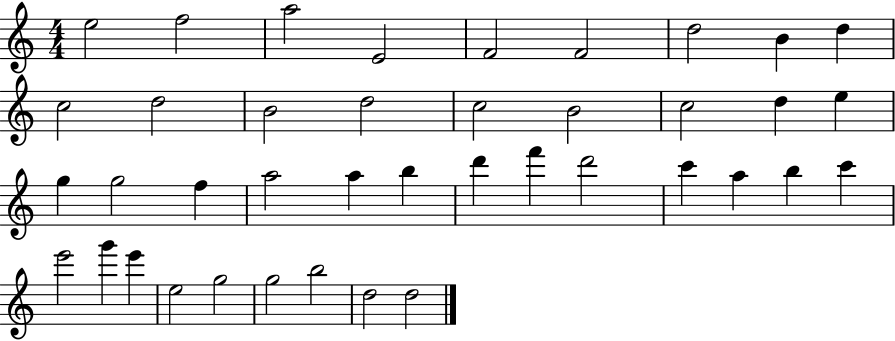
X:1
T:
M:4/4
L:1/8
K:C
e4 f4 | a4 E4 | F4 F4 | d4 B2 d2 |
c4 d4 | B4 d4 | c4 B4 | c4 d2 e2 |
g2 g4 f2 | a4 a2 b2 | d'2 f'2 d'4 | c'2 a2 b2 c'2 |
e'4 g'2 e'2 | e4 g4 | g4 b4 | d4 d4 |]